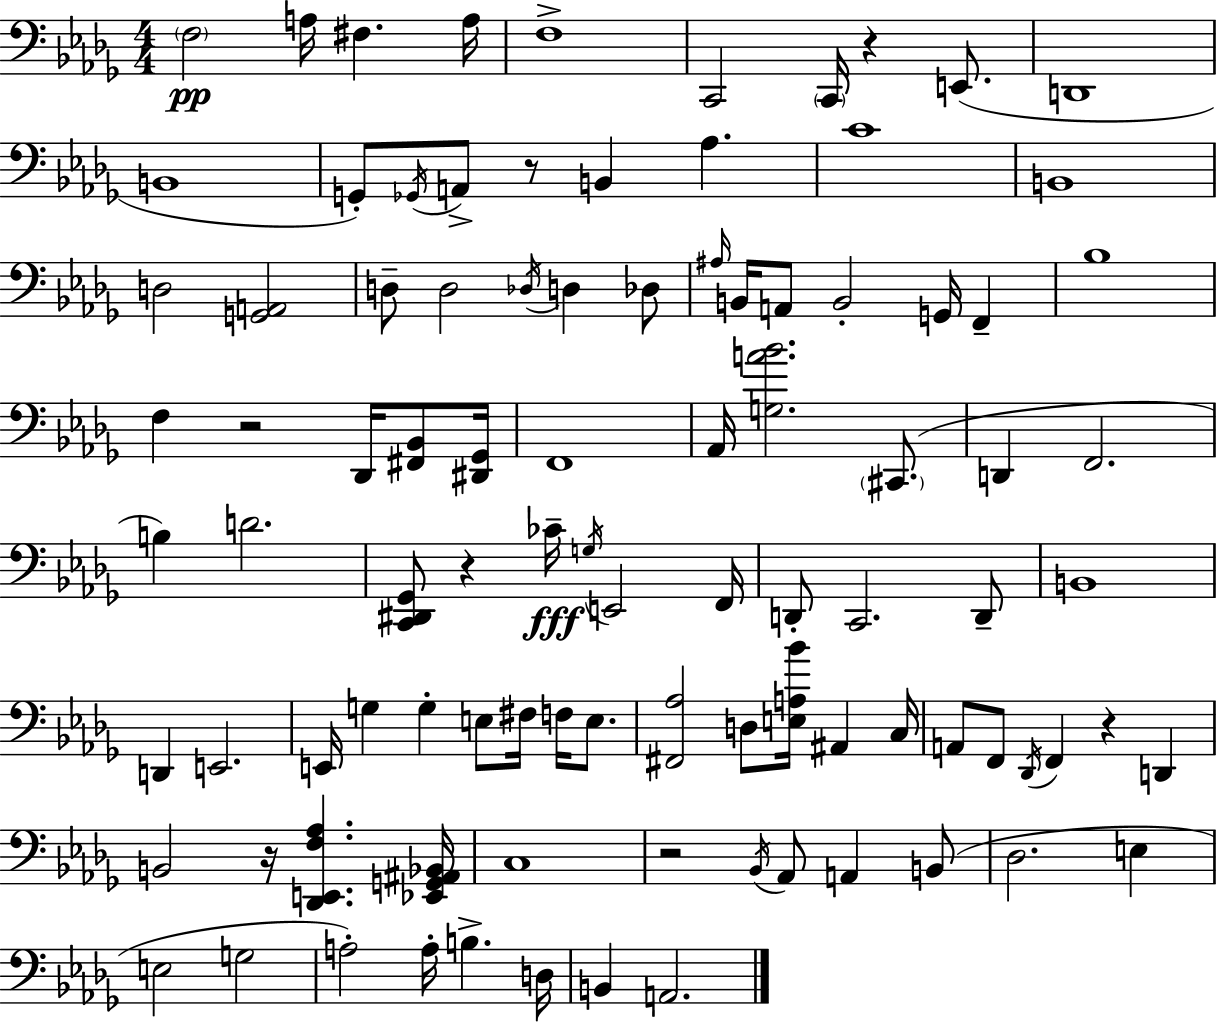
{
  \clef bass
  \numericTimeSignature
  \time 4/4
  \key bes \minor
  \parenthesize f2\pp a16 fis4. a16 | f1-> | c,2 \parenthesize c,16 r4 e,8.( | d,1 | \break b,1 | g,8-.) \acciaccatura { ges,16 } a,8-> r8 b,4 aes4. | c'1 | b,1 | \break d2 <g, a,>2 | d8-- d2 \acciaccatura { des16 } d4 des8 | \grace { ais16 } b,16 a,8 b,2-. g,16 f,4-- | bes1 | \break f4 r2 des,16 <fis, bes,>8 <dis, ges,>16 | f,1 | aes,16 <g a' bes'>2. \parenthesize cis,8.( | d,4 f,2. | \break b4) d'2. | <c, dis, ges,>8 r4 ces'16--\fff \acciaccatura { g16 } e,2 f,16 | d,8-. c,2. d,8-- | b,1 | \break d,4 e,2. | e,16 g4 g4-. e8 fis16 f16 e8. | <fis, aes>2 d8 <e a bes'>16 ais,4 c16 | a,8 f,8 \acciaccatura { des,16 } f,4 r4 d,4 | \break b,2 r16 <des, e, f aes>4. <ees, g, ais, bes,>16 | c1 | r2 \acciaccatura { bes,16 } aes,8 a,4 b,8( | des2. e4 | \break e2 g2 | a2-.) a16-. b4.-> d16 | b,4 a,2. | \bar "|."
}